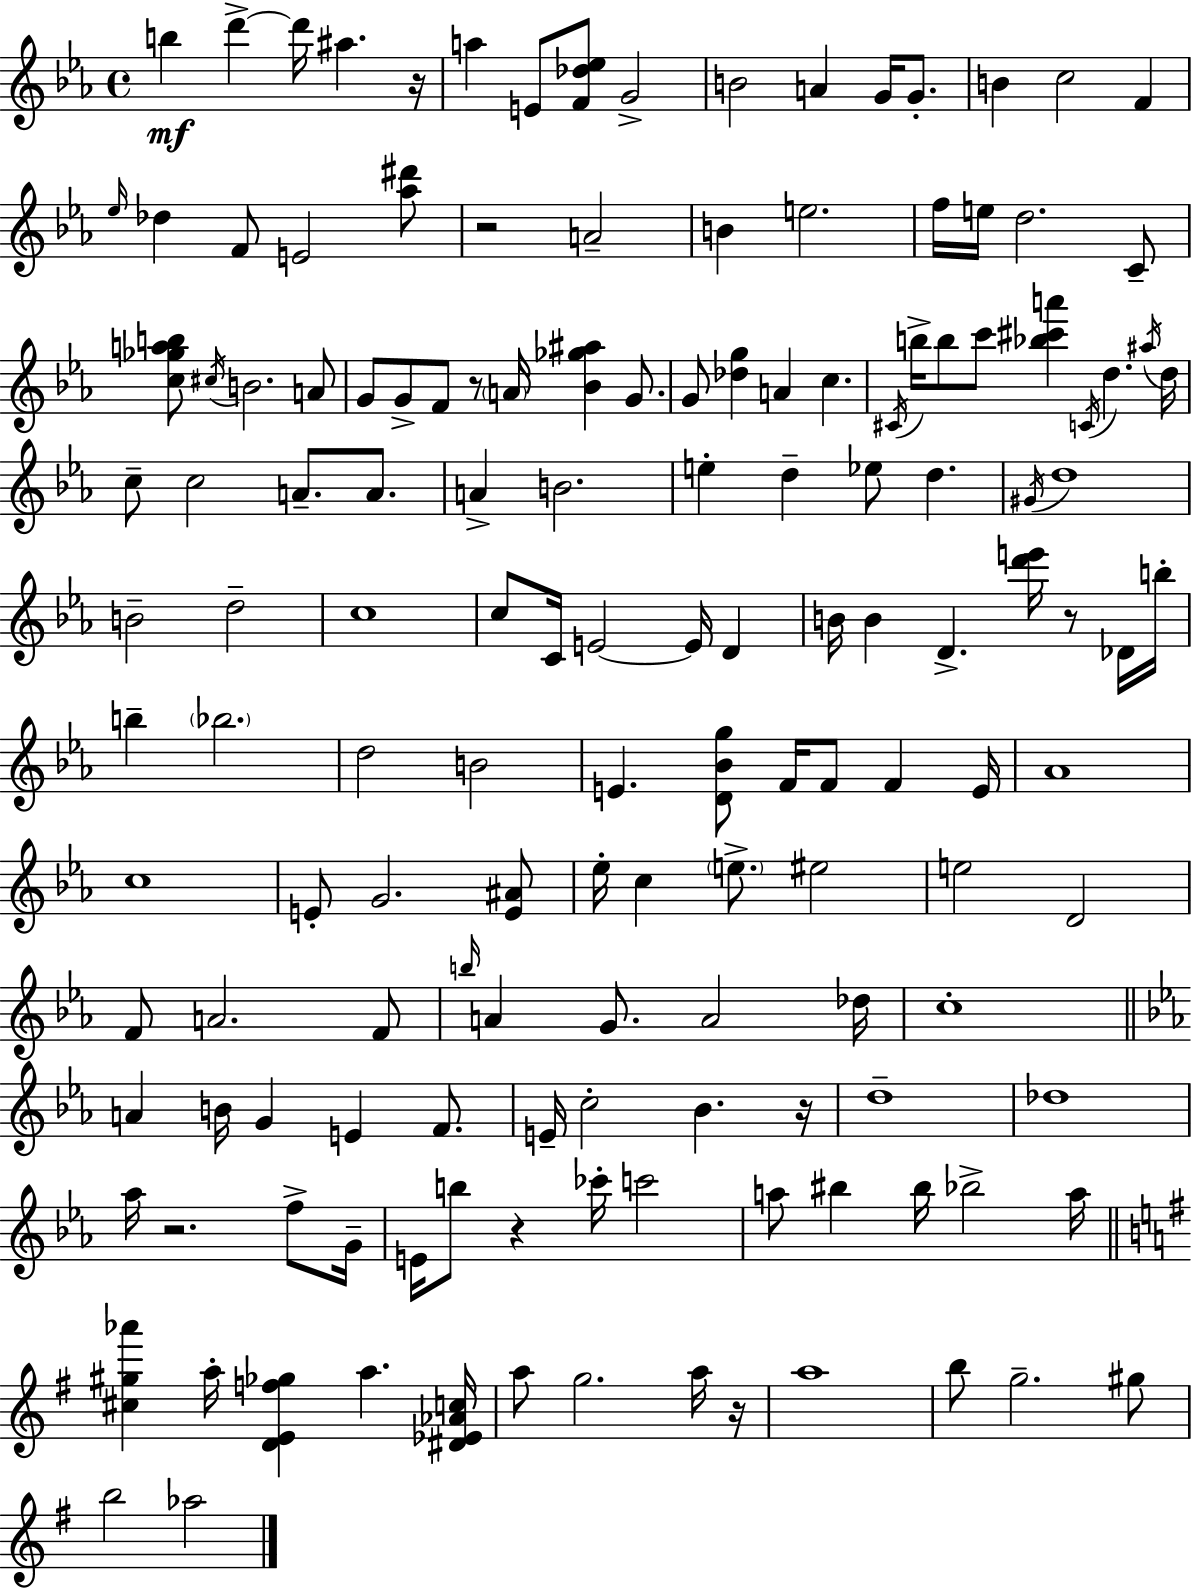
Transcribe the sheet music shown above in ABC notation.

X:1
T:
M:C
L:1/8
K:Eb
!mf!=b2 !accent!d'2- d'/2 ^a3 z/2 | =a2 =E [F_d_e] !accent!G4 | =B4 =A2 G/2 .G3/2 | =B2 c4 F2 |
{e/2} _d2 F =E4 [a^d'] | z4 !tenuto!=A4 | =B2 =e6 | f/2 =e/2 d6 !tenuto!C |
[c_g=a=b] {/^c/2} =B6 =A | G !accent!G F z =A/2 [B_g^a]2 =G3/2 | G [_dg]2 =A2 c3 | {/^C/2} !accent!=b/2 =b =c' [_b^c'=a']2 {/=C/2} d3 {/^a/2} d/2 |
!tenuto!c c4 !tenuto!=A3/2 =A3/2 | !accent!=A2 =B6 | .=e2 !tenuto!d2 _e d3 | {/^G/2} d8 |
!tenuto!=B4 !tenuto!d4 | c8 | c C/2 =E4- =E/2 D2 | =B/2 =B2 !accent!D3 [d'=e']/2 z _D/2 .=b/2 |
!tenuto!=b2 _b6 | d4 =B4 | =E3 [DBg] F/2 F F2 =E/2 | A8 |
c8 | .=E G6 [=E^A] | .e/2 c2 !accent!=e3/2 ^e4 | =e4 D4 |
F =A6 F | {=b/2} =A2 G3/2 =A4 _d/2 | .c8 ||
K:Eb
=A2 =B/2 G2 =E2 F3/2 | !tenuto!=E/2 .c4 B3 z/2 | !tenuto!d8 | _d8 |
a/2 z6 !accent!f !tenuto!G/2 | =E/2 =b z2 ._c'/2 =c'4 | =a ^b2 ^b/2 !accent!_b4 =a/2 ||
K:G
[^c^g_a']2 .=a/2 [DE=f_g]2 =a3 [^D_E_A=c]/2 | a g6 a/2 z/2 | a8 | b !tenuto!g6 ^g |
b4 _a4 |]